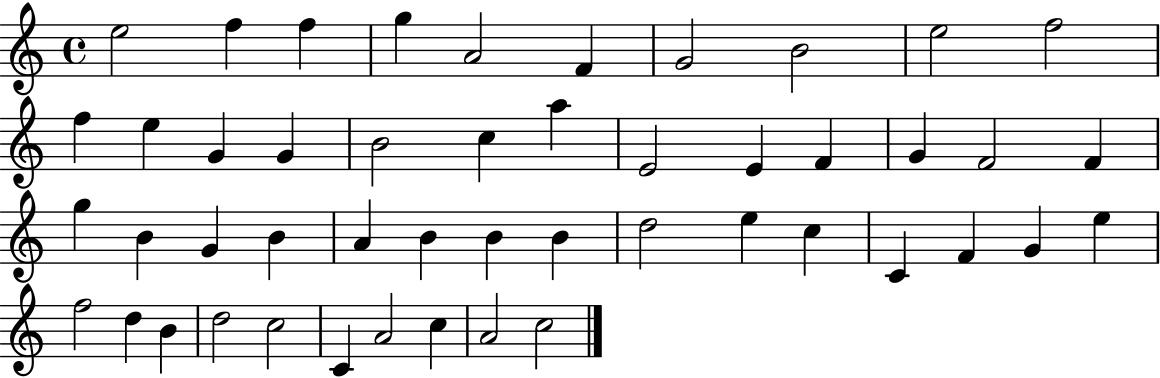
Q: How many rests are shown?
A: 0